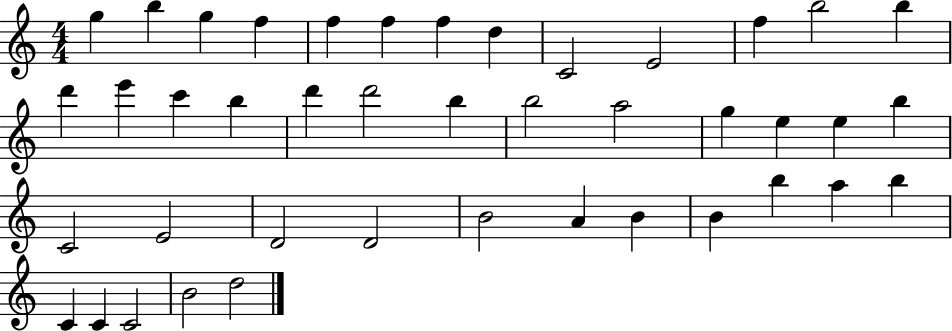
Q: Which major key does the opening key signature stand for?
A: C major